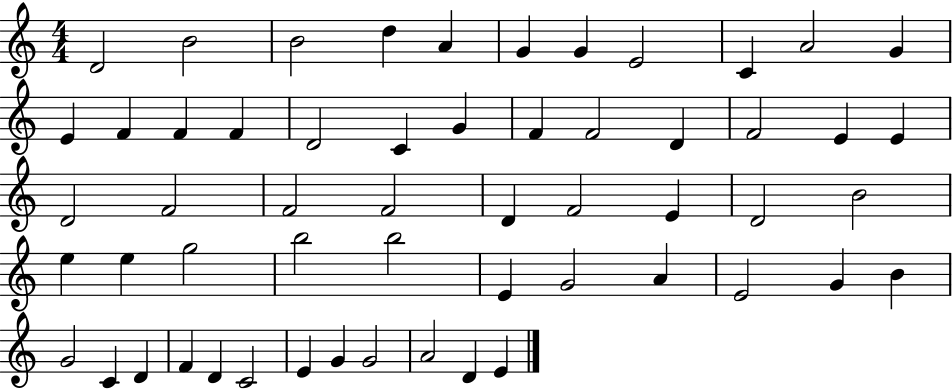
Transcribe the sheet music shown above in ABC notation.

X:1
T:
M:4/4
L:1/8
K:C
D4 B4 | B4 d2 A2 | G2 G2 E4 | C2 A4 G2 |
E2 F2 F2 F2 | D4 C2 G2 | F2 F4 D2 | F4 E2 E2 |
D4 F4 | F4 F4 | D2 F4 E2 | D4 B4 |
e2 e2 g4 | b4 b4 | E2 G4 A2 | E4 G2 B2 |
G4 C2 D2 | F2 D2 C4 | E2 G2 G4 | A4 D2 E2 |]